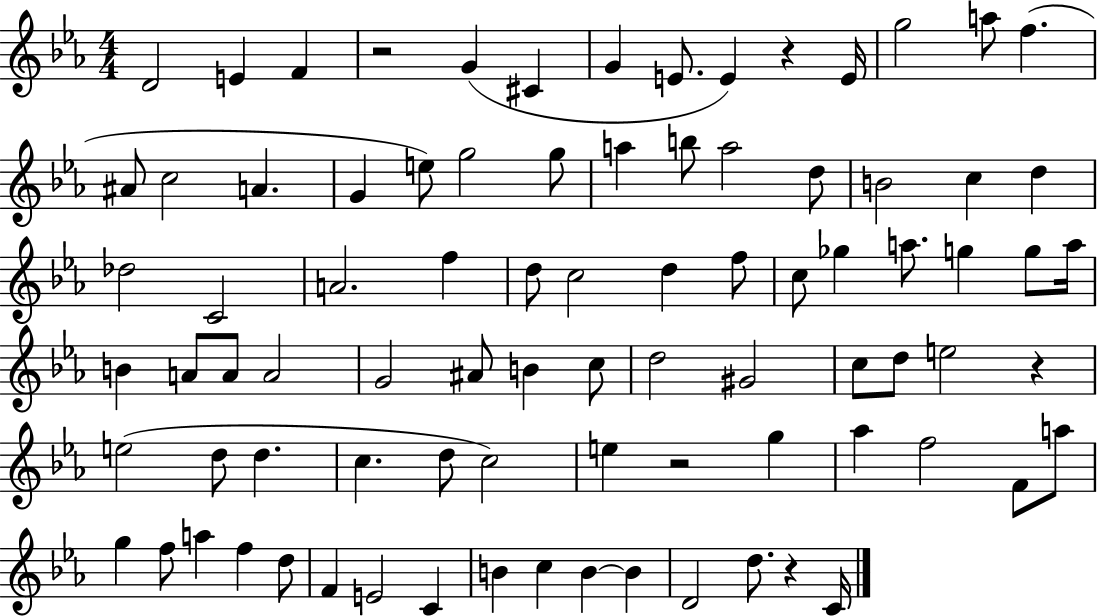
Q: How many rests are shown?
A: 5